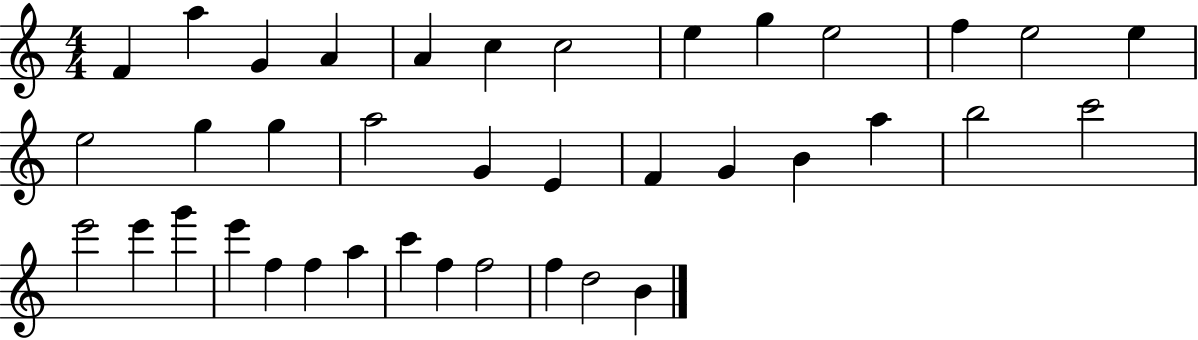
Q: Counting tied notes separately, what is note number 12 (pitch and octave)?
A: E5